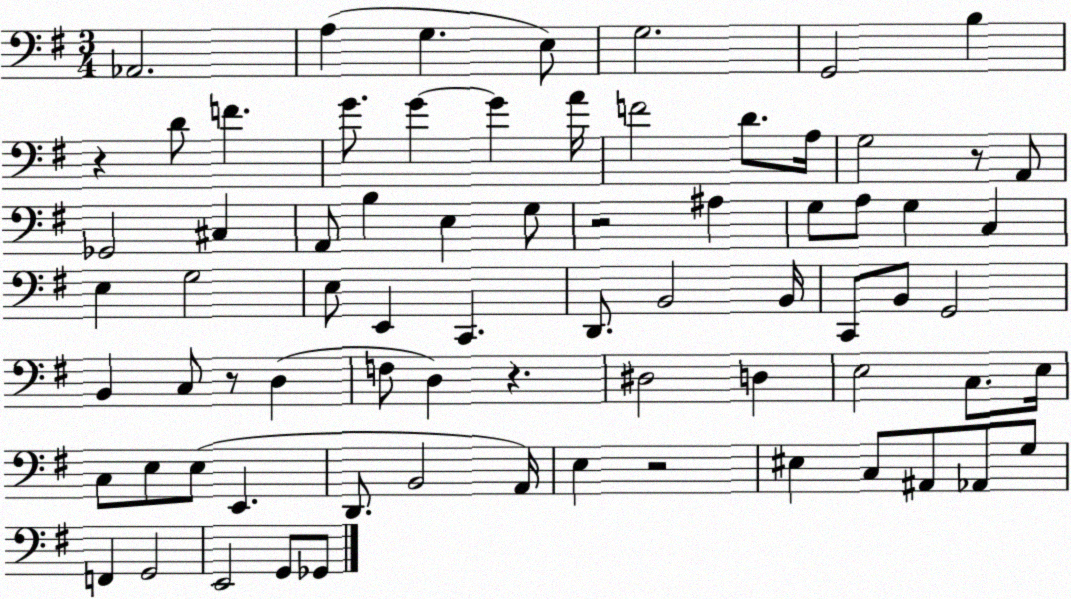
X:1
T:
M:3/4
L:1/8
K:G clef=bass
_A,,6 | (A,2 G,3 E,) | G,6 | G,,4 B,2 |
z2 D =F3 | G3/2 G2- G2 A/2 | =F4 D3/2 A,/2 | G,4 z A,, |
_G,,4 ^C,2 | A,, B,2 E,2 G, | z4 ^A,2 | G, A, G,2 C,2 |
E,2 G,4 | E, E,,2 C,,3 | D,,3/2 B,,4 B,,/2 | C,, B,, G,,4 |
B,,2 C, z (D,2 | =F, D,2) z3 | ^D,4 =D,2 | E,4 C,3/2 E,/2 |
C, E, (E, E,,3 | D,,3/2 B,,4 A,,/2) | E,2 z4 | ^E,2 C, ^A,, _A,, G, |
=F,,2 G,,4 | E,,4 G,, _G,, |]